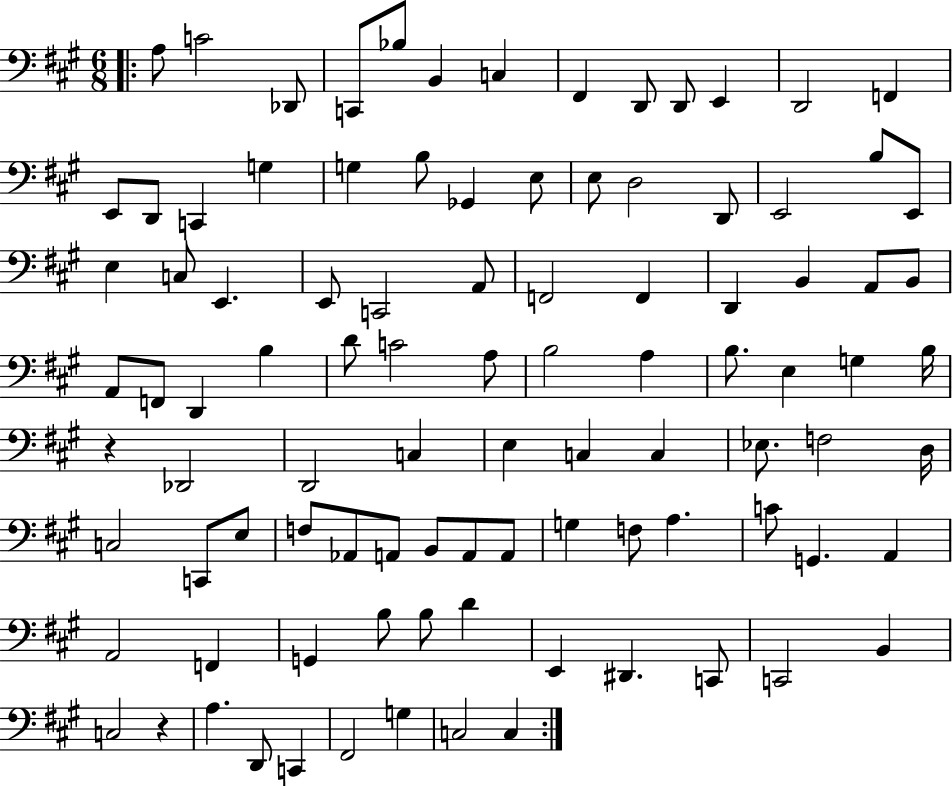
X:1
T:
M:6/8
L:1/8
K:A clef=bass
|: A, =C4 _D,, | =C,, _B, =B,,2 =C,2 | F,,2 D,, D,, E,,2 | D,,4 =F,,2 |
E,, D,, =C,,2 =G,2 | =G,2 B, _G,,2 E, | E, D,4 D,, | E,,4 B, E,, |
E,2 =C, E,,3 | E,, =C,,4 A,, | =F,,4 =F,,2 | D,,2 B,,2 A,, B,, |
A,, =F,, D,,2 B,2 | D =C4 A, | B,4 A,2 | B,3/2 E,2 =G,2 B,/2 |
z2 _D,,4 | D,,4 =C,2 | E,2 =C,2 =C,2 | _E,3/2 =F,4 D,/2 |
=C,4 =C,, E, | =F, _A,, =A,, B,, =A,, =A,, | =G,2 =F, A,3 | =C =G,,3 A,,2 |
A,,4 =F,,2 | =G,,2 B, B, D2 | E,,2 ^D,,3 =C,, | =C,,4 B,,2 |
=C,4 z2 | A,3 D,, =C,,2 | F,,4 =G,2 | =C,4 =C,2 :|